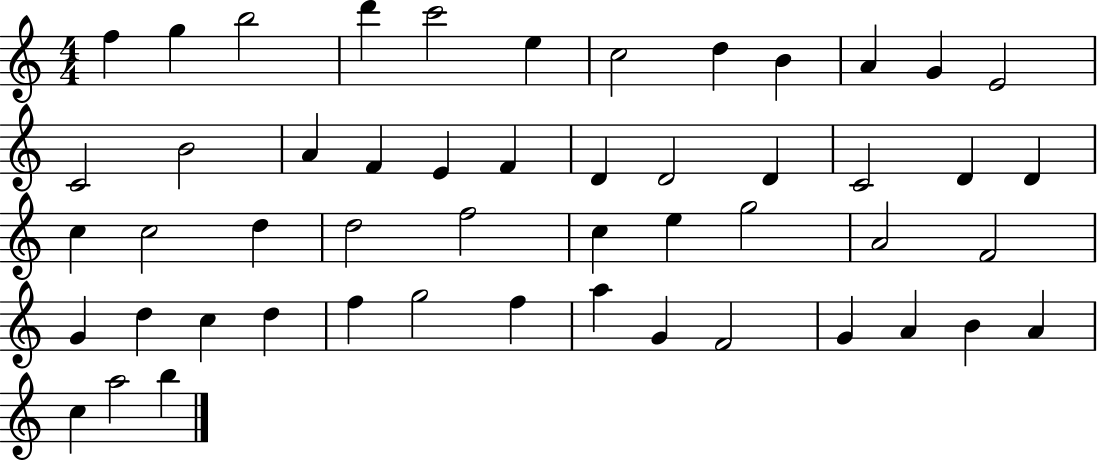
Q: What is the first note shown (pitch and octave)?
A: F5